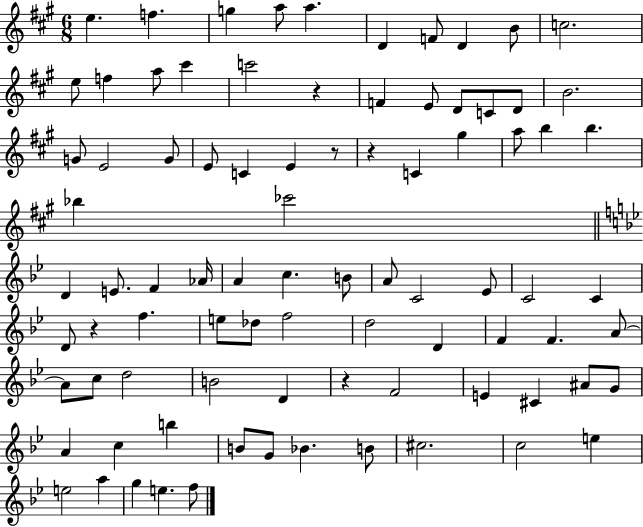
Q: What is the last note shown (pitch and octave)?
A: F5